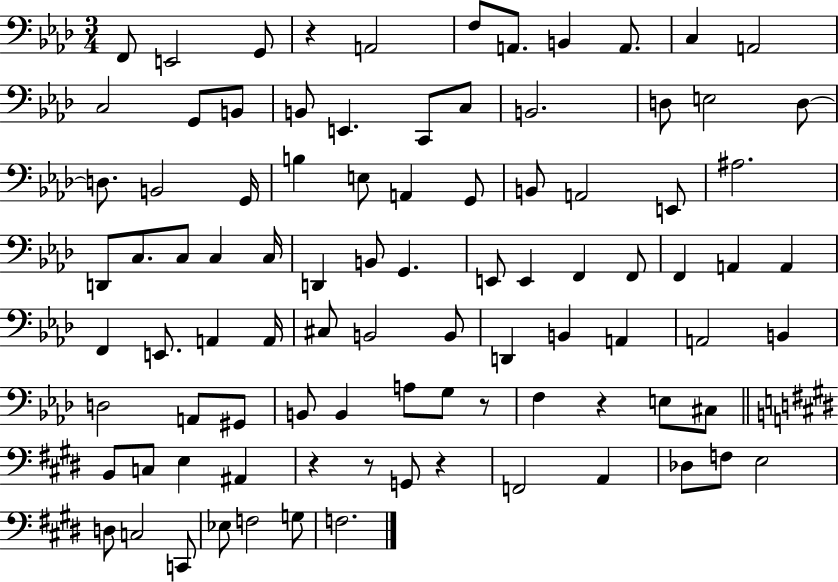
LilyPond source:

{
  \clef bass
  \numericTimeSignature
  \time 3/4
  \key aes \major
  f,8 e,2 g,8 | r4 a,2 | f8 a,8. b,4 a,8. | c4 a,2 | \break c2 g,8 b,8 | b,8 e,4. c,8 c8 | b,2. | d8 e2 d8~ | \break d8. b,2 g,16 | b4 e8 a,4 g,8 | b,8 a,2 e,8 | ais2. | \break d,8 c8. c8 c4 c16 | d,4 b,8 g,4. | e,8 e,4 f,4 f,8 | f,4 a,4 a,4 | \break f,4 e,8. a,4 a,16 | cis8 b,2 b,8 | d,4 b,4 a,4 | a,2 b,4 | \break d2 a,8 gis,8 | b,8 b,4 a8 g8 r8 | f4 r4 e8 cis8 | \bar "||" \break \key e \major b,8 c8 e4 ais,4 | r4 r8 g,8 r4 | f,2 a,4 | des8 f8 e2 | \break d8 c2 c,8 | ees8 f2 g8 | f2. | \bar "|."
}